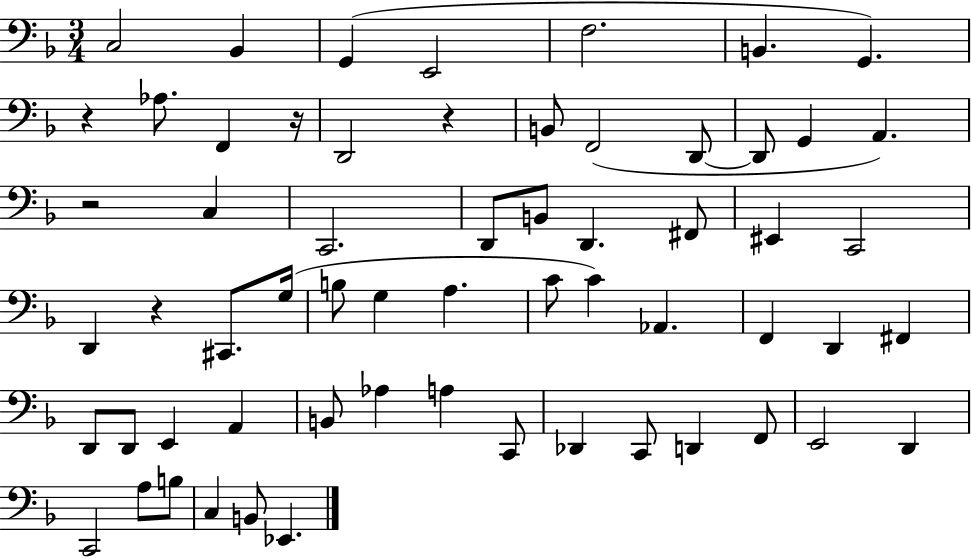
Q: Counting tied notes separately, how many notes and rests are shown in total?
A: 61